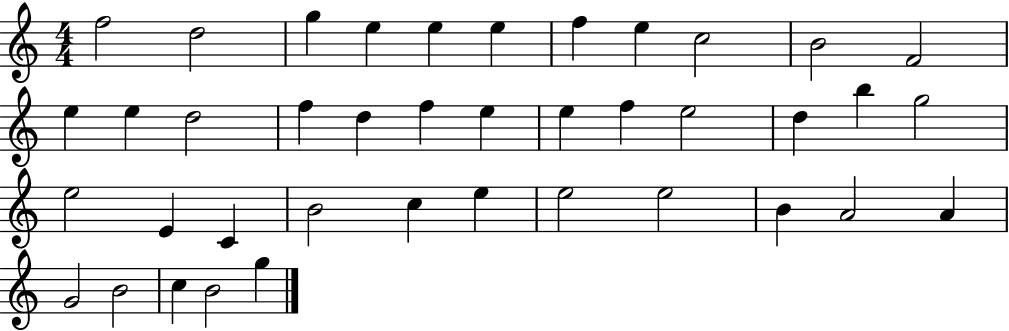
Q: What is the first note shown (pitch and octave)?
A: F5